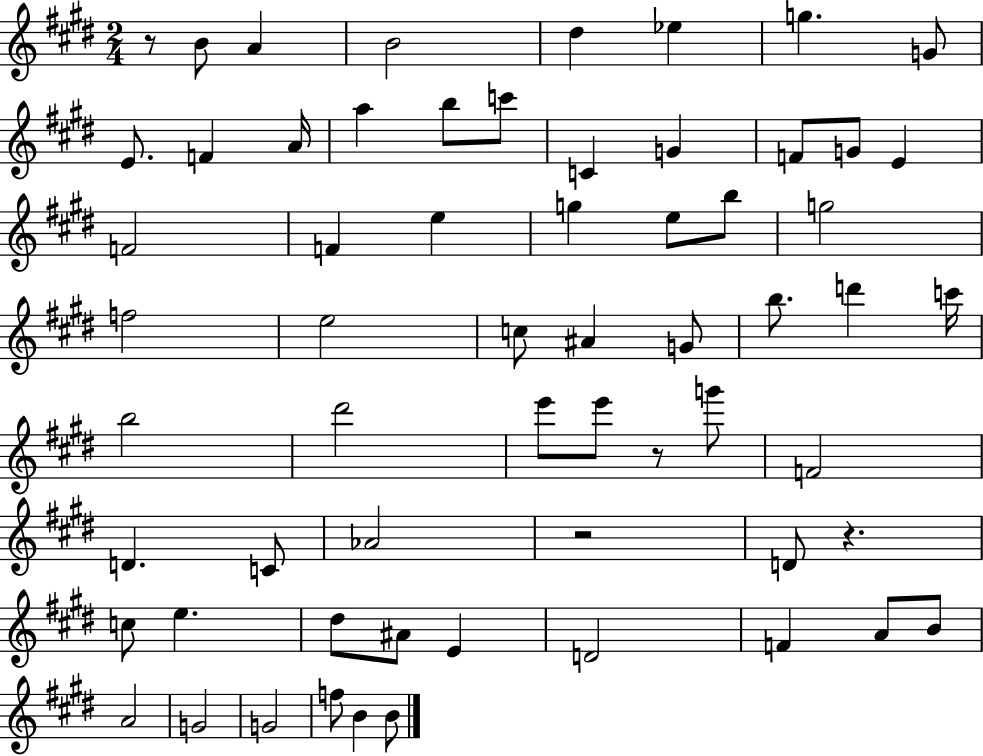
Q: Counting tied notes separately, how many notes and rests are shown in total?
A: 62